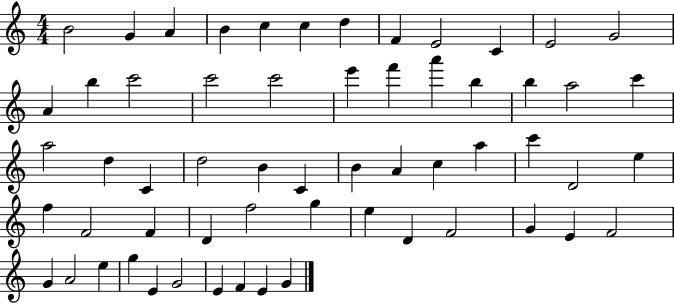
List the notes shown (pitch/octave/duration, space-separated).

B4/h G4/q A4/q B4/q C5/q C5/q D5/q F4/q E4/h C4/q E4/h G4/h A4/q B5/q C6/h C6/h C6/h E6/q F6/q A6/q B5/q B5/q A5/h C6/q A5/h D5/q C4/q D5/h B4/q C4/q B4/q A4/q C5/q A5/q C6/q D4/h E5/q F5/q F4/h F4/q D4/q F5/h G5/q E5/q D4/q F4/h G4/q E4/q F4/h G4/q A4/h E5/q G5/q E4/q G4/h E4/q F4/q E4/q G4/q